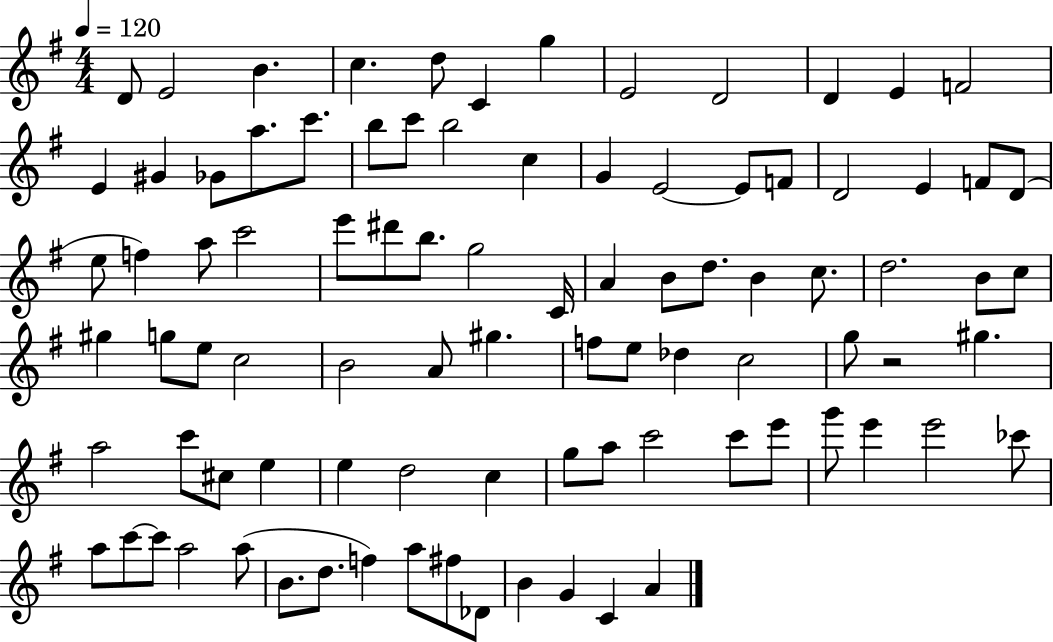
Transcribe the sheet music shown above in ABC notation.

X:1
T:
M:4/4
L:1/8
Q:1/4=120
K:G
D E4 B3 | c3 d C2 g2 | E4 D4 | D2 E2 =F4 |
E2 ^G2 _G a3/2 c'3/2 | b c' b4 c2 | G2 E4- E =F | D4 E2 =F (D |
e =f2) a c'4 | e' ^d' b3/2 g4 C/2 | A2 B d3/2 B2 c3/2 | d6 B c |
^g2 =g e c4 | B4 A ^g3 | =f e _d2 c4 | g z4 ^g3 |
a4 c' ^c e2 | e2 d4 c2 | g a c'4 c' e' | g' e'2 e'4 _c' |
a c'- c' a4 (a | B3/2 d3/2 =f2) a ^f _D | B2 G2 C2 A2 |]